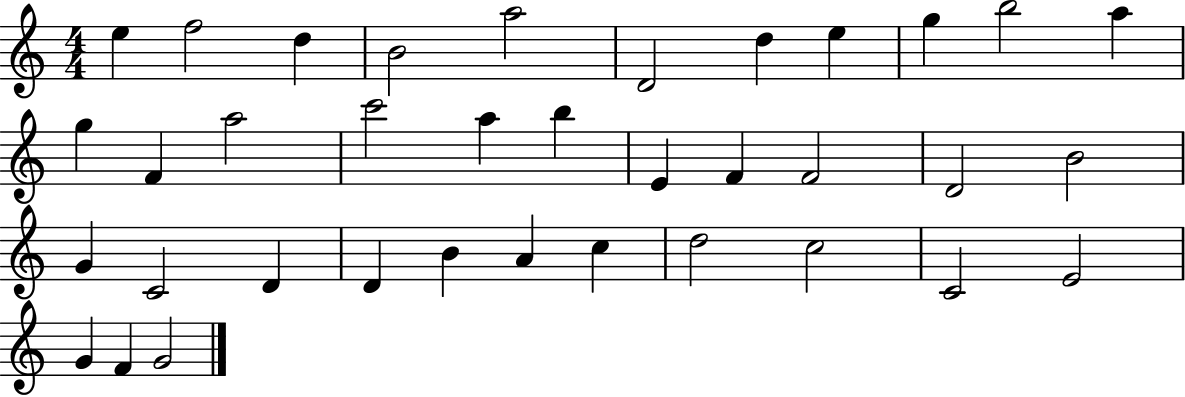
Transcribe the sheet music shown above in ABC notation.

X:1
T:
M:4/4
L:1/8
K:C
e2 f4 d2 | B4 a4 | D4 d2 e2 | g2 b4 a2 |
g2 F2 a4 | c'4 a2 b2 | E2 F2 F4 | D4 B4 |
G2 C4 D2 | D2 B2 A2 c2 | d4 c4 | C4 E4 |
G2 F2 G4 |]